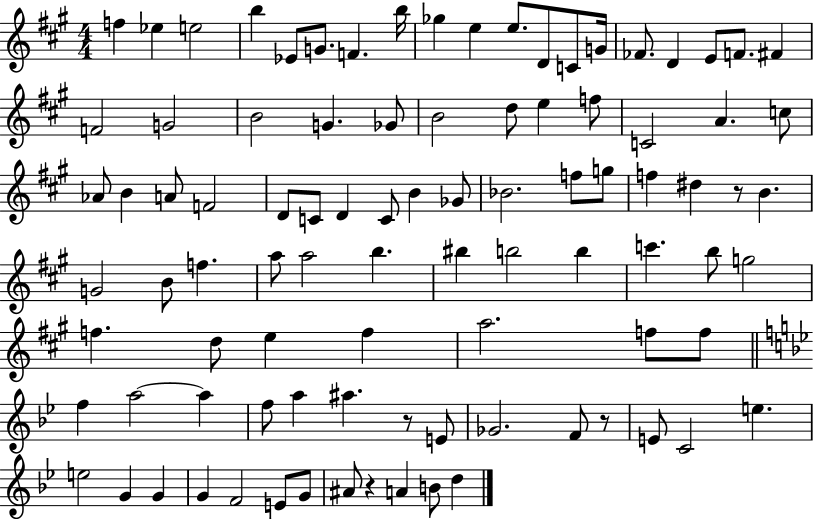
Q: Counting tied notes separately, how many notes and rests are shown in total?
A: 93